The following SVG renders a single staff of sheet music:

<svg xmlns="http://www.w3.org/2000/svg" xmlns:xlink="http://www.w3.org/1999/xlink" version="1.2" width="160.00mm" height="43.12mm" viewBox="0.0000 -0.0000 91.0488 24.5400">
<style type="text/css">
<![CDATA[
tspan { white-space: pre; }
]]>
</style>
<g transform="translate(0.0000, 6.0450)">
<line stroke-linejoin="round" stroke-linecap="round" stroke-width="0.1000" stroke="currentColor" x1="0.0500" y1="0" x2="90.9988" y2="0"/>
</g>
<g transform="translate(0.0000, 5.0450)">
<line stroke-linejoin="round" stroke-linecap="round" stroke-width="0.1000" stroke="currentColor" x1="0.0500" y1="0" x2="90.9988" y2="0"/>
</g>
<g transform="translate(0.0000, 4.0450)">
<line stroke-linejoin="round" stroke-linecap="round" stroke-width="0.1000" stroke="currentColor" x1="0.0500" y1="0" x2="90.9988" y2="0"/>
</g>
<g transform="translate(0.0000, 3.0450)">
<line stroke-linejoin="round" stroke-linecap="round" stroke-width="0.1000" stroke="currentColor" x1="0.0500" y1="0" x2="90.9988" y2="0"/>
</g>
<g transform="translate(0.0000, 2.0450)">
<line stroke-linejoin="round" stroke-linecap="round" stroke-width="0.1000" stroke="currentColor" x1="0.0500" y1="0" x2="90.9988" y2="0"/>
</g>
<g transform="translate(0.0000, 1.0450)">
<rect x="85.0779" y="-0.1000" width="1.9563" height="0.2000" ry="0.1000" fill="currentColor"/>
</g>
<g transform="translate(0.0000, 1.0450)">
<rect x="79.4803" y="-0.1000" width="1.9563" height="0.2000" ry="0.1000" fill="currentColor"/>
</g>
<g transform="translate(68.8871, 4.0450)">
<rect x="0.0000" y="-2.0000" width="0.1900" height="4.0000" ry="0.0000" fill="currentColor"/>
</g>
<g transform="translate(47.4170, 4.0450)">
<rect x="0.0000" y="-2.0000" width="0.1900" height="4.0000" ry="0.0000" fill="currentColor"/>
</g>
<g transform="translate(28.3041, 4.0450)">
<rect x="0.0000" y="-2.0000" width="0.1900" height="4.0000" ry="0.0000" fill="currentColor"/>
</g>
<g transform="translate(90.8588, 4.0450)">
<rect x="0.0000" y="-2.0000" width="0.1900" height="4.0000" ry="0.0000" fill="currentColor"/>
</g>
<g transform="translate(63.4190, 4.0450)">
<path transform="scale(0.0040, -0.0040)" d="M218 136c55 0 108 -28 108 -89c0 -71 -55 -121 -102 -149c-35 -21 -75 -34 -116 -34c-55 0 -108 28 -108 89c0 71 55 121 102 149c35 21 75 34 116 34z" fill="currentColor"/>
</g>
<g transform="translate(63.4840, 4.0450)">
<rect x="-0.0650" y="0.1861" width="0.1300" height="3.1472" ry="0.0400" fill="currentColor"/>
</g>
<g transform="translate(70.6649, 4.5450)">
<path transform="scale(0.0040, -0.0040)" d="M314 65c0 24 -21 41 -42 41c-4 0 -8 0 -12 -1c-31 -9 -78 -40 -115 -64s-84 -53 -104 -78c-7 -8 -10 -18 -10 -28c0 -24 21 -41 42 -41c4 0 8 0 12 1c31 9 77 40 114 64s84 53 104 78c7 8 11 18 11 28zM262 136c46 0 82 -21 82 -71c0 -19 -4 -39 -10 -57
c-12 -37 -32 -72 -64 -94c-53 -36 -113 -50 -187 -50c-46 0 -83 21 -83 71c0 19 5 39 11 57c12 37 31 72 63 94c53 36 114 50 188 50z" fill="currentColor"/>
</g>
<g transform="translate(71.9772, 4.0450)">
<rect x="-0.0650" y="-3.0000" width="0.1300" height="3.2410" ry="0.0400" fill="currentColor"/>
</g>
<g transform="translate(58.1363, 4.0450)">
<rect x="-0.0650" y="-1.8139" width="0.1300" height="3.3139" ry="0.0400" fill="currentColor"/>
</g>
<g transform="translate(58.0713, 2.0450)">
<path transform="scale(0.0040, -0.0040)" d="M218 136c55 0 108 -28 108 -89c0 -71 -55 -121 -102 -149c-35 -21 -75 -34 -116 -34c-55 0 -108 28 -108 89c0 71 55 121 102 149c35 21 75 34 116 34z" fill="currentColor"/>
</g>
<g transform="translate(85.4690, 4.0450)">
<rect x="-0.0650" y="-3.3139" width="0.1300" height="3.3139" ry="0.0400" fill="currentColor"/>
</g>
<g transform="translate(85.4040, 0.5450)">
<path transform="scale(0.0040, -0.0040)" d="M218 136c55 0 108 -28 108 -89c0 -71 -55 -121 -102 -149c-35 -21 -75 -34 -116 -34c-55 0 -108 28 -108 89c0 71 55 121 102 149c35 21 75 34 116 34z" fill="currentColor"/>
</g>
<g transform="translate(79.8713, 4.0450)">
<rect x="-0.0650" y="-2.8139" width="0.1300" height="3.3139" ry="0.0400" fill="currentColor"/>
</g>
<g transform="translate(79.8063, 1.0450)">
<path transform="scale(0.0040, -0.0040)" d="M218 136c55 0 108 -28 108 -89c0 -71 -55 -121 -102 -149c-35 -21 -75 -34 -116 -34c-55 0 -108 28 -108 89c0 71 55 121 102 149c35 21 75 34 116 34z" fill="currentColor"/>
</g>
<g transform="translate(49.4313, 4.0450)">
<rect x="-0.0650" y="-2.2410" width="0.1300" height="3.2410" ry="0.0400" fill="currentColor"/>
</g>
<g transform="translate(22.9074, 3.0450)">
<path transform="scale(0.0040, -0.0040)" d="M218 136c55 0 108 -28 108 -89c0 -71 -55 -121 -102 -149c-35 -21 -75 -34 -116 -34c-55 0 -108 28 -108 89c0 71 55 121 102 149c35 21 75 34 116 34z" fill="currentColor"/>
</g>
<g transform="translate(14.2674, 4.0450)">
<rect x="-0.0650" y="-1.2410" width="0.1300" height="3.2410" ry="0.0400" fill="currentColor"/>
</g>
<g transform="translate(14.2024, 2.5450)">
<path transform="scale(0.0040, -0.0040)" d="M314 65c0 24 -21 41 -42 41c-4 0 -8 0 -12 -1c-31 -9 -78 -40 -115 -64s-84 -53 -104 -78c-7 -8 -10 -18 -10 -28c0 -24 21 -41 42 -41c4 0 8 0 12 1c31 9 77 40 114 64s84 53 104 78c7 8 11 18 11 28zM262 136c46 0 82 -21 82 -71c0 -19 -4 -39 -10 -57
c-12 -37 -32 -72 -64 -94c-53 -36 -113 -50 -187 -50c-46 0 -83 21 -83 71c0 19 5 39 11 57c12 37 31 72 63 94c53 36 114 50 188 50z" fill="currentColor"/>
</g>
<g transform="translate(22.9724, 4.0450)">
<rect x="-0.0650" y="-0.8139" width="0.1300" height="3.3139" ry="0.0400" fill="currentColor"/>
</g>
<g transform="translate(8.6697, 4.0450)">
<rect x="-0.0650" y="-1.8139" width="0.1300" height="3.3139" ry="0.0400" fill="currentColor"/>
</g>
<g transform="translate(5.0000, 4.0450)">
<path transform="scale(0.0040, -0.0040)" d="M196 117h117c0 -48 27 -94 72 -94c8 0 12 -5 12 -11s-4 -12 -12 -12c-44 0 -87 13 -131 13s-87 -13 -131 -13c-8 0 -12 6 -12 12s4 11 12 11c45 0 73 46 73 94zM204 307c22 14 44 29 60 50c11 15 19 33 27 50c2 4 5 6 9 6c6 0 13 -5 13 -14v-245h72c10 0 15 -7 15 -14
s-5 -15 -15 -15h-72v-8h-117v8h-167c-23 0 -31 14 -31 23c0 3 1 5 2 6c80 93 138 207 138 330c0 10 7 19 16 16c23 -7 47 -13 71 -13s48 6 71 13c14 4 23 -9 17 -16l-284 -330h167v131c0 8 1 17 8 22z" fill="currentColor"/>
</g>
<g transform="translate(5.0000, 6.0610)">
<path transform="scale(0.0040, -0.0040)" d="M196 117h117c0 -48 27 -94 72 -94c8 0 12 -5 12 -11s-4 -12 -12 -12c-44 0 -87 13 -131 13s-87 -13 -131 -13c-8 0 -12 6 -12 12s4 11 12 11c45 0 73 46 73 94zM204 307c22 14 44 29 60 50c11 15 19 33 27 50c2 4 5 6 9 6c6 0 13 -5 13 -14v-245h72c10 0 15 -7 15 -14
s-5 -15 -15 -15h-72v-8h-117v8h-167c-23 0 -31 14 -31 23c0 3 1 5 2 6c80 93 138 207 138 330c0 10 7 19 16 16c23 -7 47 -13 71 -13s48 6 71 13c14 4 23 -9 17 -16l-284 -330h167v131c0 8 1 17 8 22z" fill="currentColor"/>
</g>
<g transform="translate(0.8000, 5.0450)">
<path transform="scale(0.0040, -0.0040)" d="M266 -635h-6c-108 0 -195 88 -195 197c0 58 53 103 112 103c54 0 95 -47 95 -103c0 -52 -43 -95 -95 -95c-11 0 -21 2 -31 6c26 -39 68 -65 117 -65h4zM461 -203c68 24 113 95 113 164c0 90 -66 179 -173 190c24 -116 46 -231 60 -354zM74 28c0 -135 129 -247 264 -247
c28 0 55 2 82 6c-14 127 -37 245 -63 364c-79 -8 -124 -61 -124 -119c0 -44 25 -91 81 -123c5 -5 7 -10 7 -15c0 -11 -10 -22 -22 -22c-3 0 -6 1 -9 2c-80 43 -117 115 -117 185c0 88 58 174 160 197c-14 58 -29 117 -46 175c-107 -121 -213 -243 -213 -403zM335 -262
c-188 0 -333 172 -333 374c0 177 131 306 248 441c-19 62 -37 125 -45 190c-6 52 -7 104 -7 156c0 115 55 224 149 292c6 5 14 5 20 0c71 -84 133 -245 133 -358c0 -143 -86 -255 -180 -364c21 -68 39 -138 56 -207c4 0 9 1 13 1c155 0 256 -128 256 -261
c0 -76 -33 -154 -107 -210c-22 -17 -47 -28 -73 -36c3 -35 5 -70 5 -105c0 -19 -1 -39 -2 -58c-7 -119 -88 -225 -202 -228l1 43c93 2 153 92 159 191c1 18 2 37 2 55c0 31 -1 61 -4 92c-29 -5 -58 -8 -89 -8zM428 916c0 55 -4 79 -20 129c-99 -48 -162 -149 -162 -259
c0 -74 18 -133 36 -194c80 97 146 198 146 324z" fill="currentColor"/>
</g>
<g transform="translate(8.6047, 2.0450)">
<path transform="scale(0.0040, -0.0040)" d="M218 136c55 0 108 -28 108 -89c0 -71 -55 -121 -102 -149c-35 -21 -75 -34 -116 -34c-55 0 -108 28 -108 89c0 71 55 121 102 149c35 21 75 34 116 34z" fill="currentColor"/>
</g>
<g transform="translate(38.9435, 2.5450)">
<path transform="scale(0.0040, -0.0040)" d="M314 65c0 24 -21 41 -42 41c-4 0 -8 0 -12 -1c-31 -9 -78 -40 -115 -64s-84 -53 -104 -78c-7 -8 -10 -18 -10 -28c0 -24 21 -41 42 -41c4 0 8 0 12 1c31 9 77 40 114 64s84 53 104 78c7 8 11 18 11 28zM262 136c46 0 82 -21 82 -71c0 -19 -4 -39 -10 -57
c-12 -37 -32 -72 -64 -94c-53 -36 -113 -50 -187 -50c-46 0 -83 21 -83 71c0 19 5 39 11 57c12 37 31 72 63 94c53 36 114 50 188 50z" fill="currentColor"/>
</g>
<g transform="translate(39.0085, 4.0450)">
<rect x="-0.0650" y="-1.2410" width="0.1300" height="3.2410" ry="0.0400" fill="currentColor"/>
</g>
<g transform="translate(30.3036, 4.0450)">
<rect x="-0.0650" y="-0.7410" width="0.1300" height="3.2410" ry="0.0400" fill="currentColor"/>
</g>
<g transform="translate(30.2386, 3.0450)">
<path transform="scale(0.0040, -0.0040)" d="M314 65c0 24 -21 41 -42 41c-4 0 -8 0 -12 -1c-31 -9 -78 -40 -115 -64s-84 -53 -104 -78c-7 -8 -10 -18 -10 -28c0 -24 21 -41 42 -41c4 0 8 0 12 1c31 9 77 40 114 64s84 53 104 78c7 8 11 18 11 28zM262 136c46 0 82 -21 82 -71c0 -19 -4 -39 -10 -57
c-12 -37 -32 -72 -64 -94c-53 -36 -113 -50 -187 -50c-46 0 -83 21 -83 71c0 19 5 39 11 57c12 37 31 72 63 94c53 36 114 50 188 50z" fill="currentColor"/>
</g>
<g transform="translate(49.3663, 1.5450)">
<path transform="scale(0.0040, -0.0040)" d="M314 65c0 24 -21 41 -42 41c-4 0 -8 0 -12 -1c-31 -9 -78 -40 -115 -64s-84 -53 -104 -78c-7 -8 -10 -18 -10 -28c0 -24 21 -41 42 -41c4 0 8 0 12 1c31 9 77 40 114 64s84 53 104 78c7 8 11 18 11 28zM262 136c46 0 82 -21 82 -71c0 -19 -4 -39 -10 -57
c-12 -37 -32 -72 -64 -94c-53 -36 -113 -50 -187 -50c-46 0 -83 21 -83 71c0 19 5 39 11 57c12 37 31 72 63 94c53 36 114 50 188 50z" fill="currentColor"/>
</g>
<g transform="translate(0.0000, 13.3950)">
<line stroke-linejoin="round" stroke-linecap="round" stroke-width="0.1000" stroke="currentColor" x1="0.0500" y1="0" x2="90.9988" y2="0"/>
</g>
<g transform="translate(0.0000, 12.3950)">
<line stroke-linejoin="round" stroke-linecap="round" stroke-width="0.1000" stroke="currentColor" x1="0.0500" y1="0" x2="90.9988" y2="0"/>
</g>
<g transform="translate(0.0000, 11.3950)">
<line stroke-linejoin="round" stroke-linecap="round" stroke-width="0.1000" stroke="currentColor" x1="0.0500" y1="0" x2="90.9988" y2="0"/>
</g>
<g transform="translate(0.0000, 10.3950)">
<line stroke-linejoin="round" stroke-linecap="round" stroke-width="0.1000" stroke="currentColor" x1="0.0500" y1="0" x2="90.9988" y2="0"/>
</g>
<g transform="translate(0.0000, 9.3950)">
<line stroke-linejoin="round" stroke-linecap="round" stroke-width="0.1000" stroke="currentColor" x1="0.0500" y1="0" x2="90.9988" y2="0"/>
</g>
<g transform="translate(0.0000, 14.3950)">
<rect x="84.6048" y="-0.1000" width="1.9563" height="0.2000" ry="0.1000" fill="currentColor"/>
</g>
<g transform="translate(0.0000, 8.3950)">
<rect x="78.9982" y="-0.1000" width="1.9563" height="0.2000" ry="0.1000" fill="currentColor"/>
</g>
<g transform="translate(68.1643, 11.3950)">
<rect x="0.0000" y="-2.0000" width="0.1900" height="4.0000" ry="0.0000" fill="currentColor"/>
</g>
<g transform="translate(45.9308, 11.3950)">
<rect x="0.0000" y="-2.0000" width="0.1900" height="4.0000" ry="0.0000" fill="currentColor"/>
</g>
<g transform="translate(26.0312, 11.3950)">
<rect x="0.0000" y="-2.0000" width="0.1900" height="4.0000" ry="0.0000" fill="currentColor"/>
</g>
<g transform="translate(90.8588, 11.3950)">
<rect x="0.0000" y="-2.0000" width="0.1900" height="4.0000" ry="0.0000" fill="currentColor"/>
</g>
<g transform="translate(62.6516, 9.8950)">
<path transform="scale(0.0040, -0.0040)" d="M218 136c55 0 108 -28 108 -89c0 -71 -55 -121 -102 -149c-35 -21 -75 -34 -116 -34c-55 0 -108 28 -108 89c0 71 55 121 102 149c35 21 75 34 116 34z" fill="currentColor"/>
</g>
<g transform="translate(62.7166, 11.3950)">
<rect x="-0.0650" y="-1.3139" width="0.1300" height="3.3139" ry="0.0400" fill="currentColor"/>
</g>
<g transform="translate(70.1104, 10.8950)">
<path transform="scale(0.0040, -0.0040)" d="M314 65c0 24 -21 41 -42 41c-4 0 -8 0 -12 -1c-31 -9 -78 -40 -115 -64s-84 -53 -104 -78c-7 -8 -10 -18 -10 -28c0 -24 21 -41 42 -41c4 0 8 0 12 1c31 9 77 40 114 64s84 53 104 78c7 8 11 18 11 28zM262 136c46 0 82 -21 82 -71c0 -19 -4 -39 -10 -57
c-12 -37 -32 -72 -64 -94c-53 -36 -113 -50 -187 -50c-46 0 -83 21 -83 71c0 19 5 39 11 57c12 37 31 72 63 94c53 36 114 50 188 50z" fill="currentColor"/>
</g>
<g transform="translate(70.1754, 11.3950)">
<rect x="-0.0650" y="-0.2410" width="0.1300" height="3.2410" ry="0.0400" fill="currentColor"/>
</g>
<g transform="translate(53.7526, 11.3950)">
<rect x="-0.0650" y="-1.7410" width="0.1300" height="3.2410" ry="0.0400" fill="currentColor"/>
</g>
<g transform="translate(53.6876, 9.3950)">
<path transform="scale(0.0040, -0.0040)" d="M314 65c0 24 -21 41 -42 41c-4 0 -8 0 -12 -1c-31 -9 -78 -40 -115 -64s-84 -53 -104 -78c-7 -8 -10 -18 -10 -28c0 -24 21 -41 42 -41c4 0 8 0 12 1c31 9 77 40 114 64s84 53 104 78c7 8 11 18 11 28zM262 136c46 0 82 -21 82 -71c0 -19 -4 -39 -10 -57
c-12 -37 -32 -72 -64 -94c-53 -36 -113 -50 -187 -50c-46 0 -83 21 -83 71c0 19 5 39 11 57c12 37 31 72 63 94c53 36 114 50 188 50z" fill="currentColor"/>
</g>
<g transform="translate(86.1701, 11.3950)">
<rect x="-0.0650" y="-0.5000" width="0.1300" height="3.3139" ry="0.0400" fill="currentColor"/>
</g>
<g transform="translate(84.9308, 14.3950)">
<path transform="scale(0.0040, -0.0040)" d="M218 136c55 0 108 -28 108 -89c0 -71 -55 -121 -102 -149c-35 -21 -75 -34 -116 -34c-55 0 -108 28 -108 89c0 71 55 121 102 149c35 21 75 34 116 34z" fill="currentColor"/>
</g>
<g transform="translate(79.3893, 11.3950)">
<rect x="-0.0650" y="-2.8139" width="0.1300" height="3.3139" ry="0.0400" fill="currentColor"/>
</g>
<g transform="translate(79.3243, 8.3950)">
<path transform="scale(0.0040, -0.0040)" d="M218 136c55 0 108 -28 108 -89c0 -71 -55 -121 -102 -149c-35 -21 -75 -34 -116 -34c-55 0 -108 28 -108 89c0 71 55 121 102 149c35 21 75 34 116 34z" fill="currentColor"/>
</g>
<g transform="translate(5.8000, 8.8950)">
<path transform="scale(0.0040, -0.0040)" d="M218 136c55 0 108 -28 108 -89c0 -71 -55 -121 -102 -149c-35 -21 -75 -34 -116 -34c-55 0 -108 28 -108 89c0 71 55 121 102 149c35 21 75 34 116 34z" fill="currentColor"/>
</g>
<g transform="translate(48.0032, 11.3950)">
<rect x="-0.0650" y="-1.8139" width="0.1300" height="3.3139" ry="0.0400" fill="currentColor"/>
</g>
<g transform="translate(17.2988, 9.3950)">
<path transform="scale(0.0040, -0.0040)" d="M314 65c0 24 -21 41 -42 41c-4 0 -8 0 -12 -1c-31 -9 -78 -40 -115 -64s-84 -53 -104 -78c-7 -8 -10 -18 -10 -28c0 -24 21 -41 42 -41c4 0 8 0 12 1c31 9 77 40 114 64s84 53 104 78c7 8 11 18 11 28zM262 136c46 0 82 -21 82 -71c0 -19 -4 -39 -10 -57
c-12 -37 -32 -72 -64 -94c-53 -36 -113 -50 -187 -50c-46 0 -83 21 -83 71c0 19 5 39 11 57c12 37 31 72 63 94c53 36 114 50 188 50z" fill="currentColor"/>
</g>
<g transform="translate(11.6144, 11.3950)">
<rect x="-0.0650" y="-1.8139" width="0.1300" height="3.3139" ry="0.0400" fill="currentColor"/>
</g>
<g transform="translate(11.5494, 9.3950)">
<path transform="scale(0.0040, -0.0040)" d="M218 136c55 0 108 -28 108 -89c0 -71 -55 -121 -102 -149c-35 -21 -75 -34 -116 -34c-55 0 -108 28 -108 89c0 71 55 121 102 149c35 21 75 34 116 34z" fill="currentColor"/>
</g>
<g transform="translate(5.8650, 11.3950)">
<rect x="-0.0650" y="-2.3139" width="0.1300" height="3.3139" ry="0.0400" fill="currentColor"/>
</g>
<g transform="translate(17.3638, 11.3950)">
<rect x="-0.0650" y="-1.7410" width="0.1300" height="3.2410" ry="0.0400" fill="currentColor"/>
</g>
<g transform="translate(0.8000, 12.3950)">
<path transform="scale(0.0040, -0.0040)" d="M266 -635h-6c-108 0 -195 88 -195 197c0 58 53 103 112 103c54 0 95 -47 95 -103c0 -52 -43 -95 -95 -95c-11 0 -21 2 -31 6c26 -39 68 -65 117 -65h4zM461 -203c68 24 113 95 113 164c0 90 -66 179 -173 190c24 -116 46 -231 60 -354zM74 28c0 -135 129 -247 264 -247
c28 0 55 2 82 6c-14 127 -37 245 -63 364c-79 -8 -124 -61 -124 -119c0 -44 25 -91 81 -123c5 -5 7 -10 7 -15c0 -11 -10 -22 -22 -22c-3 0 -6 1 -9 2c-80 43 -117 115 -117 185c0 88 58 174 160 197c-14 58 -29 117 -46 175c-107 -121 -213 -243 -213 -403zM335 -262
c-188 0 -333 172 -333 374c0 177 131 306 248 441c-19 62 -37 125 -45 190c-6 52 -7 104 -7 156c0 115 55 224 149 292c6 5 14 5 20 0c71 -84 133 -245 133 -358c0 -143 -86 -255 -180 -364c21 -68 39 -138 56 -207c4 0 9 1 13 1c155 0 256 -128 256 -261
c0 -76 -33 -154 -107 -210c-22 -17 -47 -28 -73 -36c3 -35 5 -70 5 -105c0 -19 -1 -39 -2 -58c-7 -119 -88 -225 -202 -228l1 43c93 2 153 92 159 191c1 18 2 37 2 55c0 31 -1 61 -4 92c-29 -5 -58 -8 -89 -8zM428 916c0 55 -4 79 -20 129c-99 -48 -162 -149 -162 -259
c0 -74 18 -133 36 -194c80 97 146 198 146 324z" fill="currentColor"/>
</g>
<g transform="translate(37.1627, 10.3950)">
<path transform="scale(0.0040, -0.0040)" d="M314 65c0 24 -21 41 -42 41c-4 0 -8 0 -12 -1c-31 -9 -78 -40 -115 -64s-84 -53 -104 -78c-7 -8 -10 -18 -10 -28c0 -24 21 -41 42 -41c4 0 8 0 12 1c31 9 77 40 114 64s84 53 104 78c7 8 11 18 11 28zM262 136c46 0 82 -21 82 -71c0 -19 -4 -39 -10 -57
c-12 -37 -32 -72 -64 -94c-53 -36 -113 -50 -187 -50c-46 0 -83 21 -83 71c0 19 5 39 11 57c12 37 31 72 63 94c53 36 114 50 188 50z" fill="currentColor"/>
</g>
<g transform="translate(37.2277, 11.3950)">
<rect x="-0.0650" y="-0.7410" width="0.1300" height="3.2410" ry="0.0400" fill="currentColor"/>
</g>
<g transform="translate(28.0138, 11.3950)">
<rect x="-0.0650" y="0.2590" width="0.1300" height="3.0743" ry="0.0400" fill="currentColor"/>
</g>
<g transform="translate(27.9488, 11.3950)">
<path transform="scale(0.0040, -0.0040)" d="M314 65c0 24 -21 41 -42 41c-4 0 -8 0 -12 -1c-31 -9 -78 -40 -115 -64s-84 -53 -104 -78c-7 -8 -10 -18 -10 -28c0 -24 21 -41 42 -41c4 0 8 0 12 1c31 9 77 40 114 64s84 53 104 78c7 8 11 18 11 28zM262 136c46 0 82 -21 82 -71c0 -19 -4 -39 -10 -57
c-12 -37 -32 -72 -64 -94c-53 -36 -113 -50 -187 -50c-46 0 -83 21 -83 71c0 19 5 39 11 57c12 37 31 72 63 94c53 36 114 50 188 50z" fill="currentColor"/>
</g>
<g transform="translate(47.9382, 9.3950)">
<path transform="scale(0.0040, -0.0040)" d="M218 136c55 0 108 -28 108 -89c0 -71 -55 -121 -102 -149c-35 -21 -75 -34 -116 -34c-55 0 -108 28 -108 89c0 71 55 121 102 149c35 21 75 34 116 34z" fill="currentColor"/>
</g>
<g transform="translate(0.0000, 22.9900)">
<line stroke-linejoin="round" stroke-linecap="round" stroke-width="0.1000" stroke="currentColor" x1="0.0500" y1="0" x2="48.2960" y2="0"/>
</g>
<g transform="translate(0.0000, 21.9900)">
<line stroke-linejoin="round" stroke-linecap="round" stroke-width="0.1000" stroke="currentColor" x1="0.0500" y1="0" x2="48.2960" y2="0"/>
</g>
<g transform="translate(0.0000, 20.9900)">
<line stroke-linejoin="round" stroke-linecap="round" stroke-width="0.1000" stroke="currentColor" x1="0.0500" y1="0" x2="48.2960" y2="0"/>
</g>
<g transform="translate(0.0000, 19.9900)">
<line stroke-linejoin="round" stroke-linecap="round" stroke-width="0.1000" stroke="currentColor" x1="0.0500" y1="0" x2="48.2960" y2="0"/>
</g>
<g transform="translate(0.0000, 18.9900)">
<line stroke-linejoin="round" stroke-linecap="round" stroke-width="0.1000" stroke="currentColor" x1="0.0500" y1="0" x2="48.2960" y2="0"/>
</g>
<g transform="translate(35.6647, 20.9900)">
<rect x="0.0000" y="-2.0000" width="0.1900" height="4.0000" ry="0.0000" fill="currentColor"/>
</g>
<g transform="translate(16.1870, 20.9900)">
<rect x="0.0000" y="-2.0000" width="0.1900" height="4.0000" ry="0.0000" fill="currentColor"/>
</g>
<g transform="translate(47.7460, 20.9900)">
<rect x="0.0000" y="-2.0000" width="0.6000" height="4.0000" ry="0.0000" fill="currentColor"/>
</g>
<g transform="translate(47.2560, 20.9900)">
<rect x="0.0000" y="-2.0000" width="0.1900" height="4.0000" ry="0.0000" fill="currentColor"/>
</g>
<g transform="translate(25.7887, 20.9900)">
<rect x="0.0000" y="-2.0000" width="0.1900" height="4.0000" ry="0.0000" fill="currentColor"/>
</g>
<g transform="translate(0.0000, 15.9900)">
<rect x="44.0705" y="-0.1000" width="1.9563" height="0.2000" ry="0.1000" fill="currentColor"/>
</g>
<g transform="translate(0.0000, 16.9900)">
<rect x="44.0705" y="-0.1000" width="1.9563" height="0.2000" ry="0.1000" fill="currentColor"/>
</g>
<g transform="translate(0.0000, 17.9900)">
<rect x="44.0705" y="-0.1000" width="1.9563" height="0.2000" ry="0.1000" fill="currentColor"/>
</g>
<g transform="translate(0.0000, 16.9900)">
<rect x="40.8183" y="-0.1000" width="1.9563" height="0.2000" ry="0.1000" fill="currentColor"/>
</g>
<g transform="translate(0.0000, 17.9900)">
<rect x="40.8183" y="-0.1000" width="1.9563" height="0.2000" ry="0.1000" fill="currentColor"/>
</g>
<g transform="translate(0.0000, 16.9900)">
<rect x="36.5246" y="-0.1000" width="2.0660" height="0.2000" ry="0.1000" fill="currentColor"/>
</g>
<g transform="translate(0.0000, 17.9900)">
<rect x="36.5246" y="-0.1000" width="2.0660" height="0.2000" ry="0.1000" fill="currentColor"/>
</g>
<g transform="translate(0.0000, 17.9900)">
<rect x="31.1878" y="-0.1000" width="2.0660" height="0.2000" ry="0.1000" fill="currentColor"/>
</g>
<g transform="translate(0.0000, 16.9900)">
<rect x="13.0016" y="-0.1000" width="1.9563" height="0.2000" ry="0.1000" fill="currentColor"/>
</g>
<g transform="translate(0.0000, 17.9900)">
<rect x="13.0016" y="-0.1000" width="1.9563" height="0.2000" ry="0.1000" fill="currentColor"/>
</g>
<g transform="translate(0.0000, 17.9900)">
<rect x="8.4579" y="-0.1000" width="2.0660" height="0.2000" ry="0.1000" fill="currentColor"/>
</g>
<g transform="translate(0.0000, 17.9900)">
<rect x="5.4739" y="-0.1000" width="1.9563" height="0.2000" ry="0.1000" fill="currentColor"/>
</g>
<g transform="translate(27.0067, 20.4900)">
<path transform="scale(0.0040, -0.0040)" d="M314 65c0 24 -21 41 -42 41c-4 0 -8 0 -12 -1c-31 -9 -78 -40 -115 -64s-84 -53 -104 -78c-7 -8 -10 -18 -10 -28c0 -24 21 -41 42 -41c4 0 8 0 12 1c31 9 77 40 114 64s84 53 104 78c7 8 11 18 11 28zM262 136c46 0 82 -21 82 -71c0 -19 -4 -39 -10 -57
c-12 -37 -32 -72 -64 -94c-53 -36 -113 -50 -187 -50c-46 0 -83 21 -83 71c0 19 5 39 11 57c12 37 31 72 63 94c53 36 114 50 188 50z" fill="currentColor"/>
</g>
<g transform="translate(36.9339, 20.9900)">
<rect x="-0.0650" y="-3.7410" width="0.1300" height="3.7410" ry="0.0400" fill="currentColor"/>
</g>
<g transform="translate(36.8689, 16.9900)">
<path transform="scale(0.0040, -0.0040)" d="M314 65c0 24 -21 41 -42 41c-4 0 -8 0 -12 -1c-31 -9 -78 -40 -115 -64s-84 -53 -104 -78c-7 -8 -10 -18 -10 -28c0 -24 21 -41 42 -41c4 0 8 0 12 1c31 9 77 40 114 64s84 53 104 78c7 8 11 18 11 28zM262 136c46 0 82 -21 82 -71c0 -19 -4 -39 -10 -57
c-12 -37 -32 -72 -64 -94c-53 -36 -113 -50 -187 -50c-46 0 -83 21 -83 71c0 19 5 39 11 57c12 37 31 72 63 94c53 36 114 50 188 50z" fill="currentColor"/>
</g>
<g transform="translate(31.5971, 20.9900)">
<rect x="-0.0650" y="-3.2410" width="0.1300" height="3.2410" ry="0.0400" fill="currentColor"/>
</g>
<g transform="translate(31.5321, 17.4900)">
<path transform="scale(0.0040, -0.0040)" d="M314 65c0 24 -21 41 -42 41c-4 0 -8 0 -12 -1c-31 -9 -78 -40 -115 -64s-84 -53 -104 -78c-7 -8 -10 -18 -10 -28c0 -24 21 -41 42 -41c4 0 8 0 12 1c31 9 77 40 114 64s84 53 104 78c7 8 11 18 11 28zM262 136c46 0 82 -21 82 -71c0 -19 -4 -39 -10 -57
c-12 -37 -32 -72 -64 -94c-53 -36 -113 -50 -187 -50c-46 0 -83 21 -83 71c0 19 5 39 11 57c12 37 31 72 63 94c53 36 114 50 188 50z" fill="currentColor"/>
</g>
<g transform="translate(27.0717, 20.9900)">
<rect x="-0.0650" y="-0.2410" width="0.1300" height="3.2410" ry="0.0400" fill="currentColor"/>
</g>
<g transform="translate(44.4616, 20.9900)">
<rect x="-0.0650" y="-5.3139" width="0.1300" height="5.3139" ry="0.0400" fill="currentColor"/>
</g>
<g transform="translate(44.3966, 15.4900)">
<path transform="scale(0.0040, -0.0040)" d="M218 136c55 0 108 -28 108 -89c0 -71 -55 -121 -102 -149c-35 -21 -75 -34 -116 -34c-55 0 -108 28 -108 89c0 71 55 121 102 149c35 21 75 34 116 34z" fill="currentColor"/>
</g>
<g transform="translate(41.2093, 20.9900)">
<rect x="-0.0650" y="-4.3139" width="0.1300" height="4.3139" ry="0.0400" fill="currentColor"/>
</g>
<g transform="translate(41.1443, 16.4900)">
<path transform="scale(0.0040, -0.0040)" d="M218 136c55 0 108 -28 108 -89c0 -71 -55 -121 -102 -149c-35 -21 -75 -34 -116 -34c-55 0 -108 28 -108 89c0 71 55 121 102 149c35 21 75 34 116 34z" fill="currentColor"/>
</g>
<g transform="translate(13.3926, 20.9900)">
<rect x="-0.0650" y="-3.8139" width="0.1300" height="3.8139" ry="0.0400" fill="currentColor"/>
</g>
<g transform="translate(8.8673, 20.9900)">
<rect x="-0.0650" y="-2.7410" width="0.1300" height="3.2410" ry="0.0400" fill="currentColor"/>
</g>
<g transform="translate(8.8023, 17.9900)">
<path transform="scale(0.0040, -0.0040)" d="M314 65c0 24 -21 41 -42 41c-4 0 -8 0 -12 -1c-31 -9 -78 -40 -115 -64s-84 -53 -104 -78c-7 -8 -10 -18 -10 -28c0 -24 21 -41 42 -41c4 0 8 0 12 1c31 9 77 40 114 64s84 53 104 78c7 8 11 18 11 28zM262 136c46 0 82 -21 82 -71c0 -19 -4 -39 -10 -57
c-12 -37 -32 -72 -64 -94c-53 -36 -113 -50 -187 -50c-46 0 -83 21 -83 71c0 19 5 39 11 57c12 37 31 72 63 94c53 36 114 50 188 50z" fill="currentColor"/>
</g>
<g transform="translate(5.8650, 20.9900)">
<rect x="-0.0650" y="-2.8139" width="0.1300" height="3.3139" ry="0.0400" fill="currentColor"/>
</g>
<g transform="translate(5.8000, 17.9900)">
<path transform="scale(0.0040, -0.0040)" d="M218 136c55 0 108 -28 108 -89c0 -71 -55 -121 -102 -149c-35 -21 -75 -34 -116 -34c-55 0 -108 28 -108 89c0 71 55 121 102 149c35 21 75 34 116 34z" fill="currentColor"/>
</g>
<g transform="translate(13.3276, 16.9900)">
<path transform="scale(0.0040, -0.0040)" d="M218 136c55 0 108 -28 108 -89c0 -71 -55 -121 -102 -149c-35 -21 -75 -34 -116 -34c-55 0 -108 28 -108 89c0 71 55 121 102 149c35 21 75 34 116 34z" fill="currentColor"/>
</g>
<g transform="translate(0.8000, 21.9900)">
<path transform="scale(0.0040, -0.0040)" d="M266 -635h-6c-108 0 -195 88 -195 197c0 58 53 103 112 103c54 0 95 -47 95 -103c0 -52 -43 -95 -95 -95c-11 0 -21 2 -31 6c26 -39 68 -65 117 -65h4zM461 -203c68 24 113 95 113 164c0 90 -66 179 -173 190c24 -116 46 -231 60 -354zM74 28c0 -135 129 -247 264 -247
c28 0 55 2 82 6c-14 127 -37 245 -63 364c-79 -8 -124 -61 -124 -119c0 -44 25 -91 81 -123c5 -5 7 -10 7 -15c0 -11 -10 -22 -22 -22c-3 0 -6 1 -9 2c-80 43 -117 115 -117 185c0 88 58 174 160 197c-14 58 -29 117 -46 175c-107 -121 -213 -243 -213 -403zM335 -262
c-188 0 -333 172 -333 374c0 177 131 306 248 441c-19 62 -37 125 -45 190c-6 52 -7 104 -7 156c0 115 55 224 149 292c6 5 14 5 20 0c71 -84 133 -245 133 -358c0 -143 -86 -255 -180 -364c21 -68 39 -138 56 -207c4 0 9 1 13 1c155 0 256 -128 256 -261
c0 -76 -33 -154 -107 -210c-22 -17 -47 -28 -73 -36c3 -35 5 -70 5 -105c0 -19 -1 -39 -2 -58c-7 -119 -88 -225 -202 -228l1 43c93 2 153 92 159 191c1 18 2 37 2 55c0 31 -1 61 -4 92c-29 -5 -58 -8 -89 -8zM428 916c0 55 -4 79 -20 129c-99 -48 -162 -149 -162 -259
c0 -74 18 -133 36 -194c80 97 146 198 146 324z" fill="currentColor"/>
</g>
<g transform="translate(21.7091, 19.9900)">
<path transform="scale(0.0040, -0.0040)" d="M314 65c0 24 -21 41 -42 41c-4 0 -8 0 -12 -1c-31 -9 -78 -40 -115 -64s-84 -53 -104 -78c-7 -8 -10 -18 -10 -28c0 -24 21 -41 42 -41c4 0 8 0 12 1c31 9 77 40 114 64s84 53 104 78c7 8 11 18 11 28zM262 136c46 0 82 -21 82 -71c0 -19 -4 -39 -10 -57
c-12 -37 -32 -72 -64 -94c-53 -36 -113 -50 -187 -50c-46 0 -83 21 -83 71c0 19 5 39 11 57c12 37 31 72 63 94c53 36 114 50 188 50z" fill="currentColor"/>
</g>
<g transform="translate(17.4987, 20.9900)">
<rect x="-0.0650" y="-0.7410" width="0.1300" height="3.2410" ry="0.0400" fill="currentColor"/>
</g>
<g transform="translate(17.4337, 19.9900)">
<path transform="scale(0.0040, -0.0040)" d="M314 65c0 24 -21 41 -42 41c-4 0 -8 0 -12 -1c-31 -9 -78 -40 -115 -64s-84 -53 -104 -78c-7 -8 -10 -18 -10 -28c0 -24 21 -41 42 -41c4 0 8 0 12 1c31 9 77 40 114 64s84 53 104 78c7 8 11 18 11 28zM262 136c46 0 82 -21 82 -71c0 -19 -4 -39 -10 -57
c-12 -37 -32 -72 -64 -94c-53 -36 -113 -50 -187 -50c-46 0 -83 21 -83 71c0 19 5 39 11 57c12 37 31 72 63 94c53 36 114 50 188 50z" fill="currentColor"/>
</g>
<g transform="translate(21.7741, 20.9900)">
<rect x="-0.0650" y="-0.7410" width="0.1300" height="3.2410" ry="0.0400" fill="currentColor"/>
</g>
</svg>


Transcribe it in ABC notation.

X:1
T:
M:4/4
L:1/8
K:C
f2 e4 d2 | d4 e4 | g4 f2 B2 | A4 a2 b2 |
g2 f2 f4 | B4 d4 | f2 f4 e2 | c4 a2 C2 |
a2 a4 c'2 | d4 d4 | c4 b4 | c'4 d'2 f'2 |]